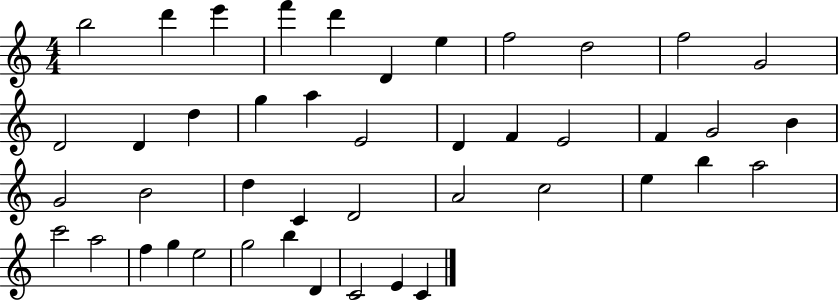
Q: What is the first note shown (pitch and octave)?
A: B5